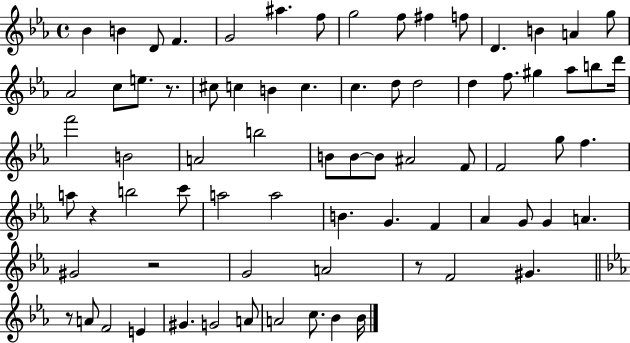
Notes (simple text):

Bb4/q B4/q D4/e F4/q. G4/h A#5/q. F5/e G5/h F5/e F#5/q F5/e D4/q. B4/q A4/q G5/e Ab4/h C5/e E5/e. R/e. C#5/e C5/q B4/q C5/q. C5/q. D5/e D5/h D5/q F5/e. G#5/q Ab5/e B5/e D6/s F6/h B4/h A4/h B5/h B4/e B4/e B4/e A#4/h F4/e F4/h G5/e F5/q. A5/e R/q B5/h C6/e A5/h A5/h B4/q. G4/q. F4/q Ab4/q G4/e G4/q A4/q. G#4/h R/h G4/h A4/h R/e F4/h G#4/q. R/e A4/e F4/h E4/q G#4/q. G4/h A4/e A4/h C5/e. Bb4/q Bb4/s